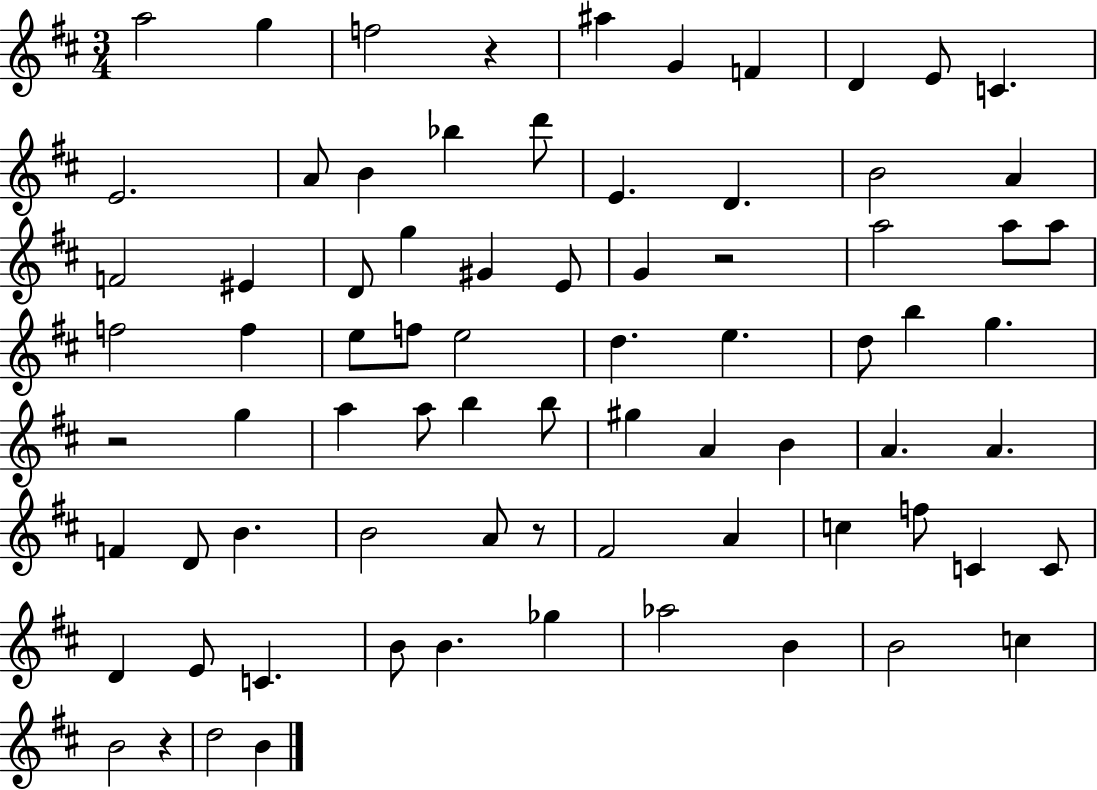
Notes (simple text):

A5/h G5/q F5/h R/q A#5/q G4/q F4/q D4/q E4/e C4/q. E4/h. A4/e B4/q Bb5/q D6/e E4/q. D4/q. B4/h A4/q F4/h E#4/q D4/e G5/q G#4/q E4/e G4/q R/h A5/h A5/e A5/e F5/h F5/q E5/e F5/e E5/h D5/q. E5/q. D5/e B5/q G5/q. R/h G5/q A5/q A5/e B5/q B5/e G#5/q A4/q B4/q A4/q. A4/q. F4/q D4/e B4/q. B4/h A4/e R/e F#4/h A4/q C5/q F5/e C4/q C4/e D4/q E4/e C4/q. B4/e B4/q. Gb5/q Ab5/h B4/q B4/h C5/q B4/h R/q D5/h B4/q